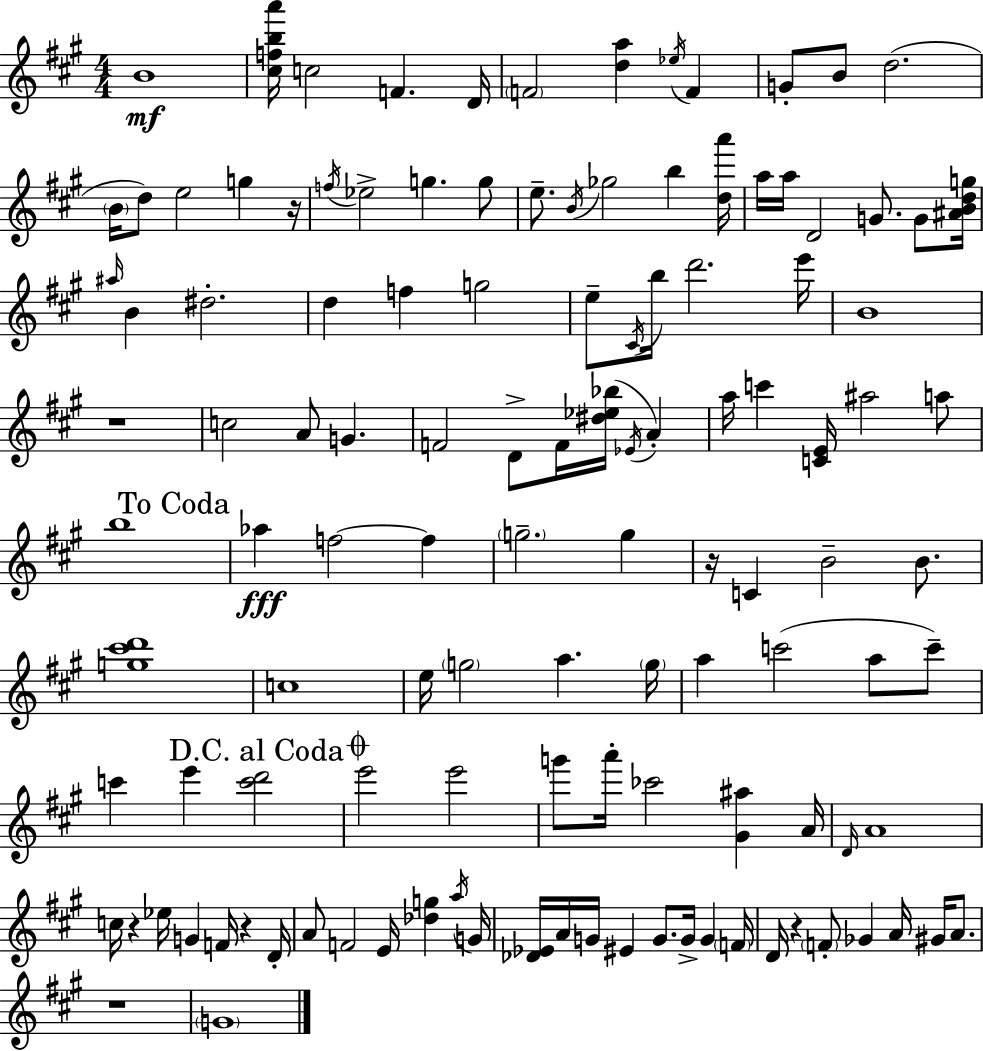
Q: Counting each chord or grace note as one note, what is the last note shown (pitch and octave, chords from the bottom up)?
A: G4